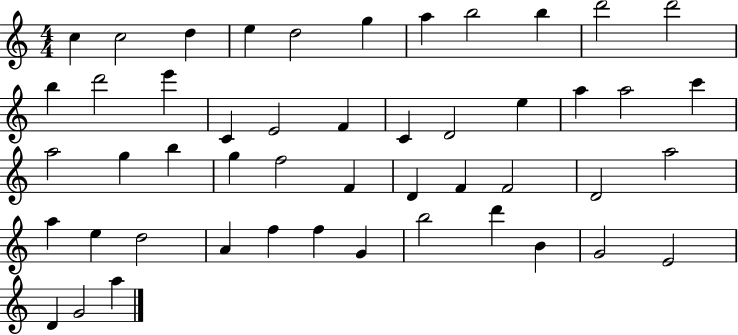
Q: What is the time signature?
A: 4/4